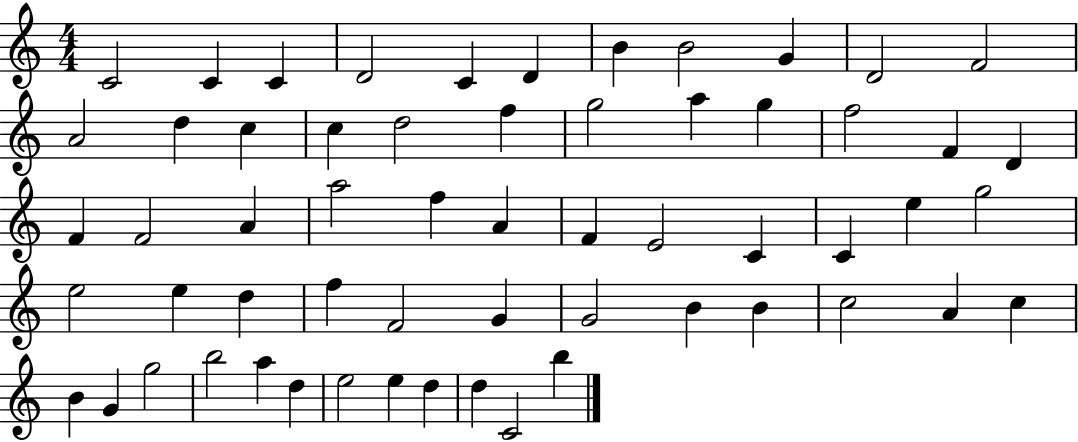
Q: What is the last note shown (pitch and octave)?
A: B5